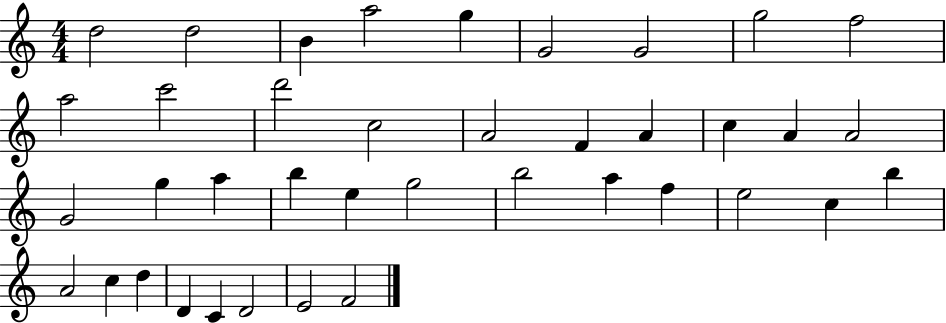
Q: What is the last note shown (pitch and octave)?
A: F4